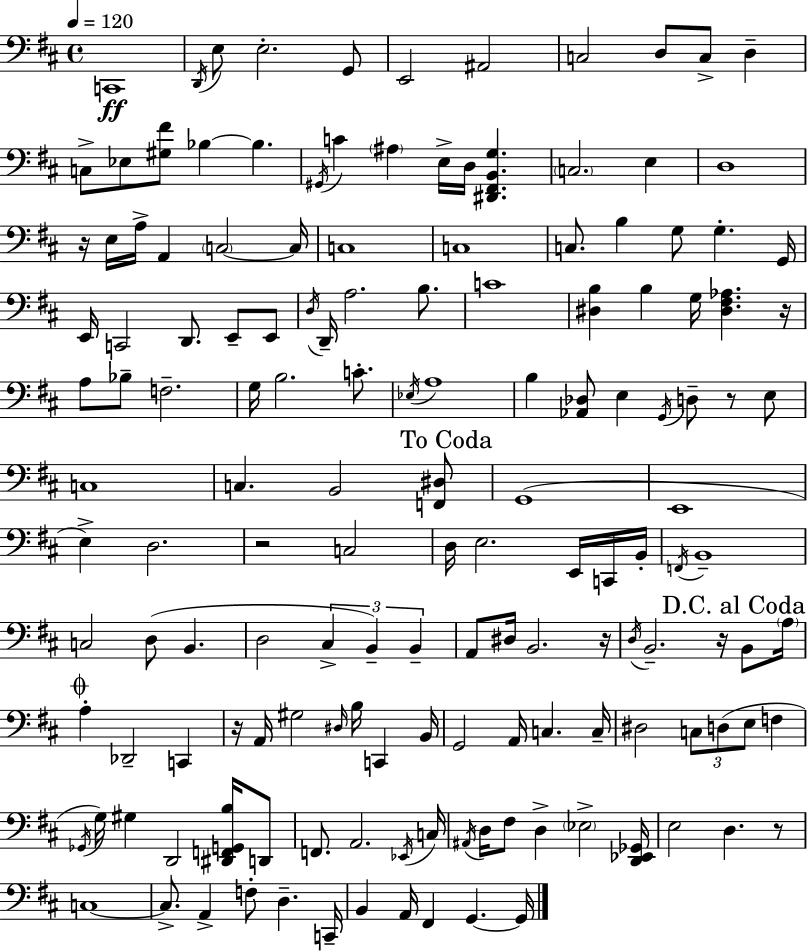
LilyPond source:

{
  \clef bass
  \time 4/4
  \defaultTimeSignature
  \key d \major
  \tempo 4 = 120
  c,1\ff | \acciaccatura { d,16 } e8 e2.-. g,8 | e,2 ais,2 | c2 d8 c8-> d4-- | \break c8-> ees8 <gis fis'>8 bes4~ bes4. | \acciaccatura { gis,16 } c'4 \parenthesize ais4 e16-> d16 <dis, fis, b, g>4. | \parenthesize c2. e4 | d1 | \break r16 e16 a16-> a,4 \parenthesize c2~ c16 | c1 | c1 | c8. b4 g8 g4.-. g,16 | \break e,16 c,2 d,8. e,8-- e,8 | \acciaccatura { d16 } d,16-- a2. b8. | c'1 | <dis b>4 b4 g16 <dis fis aes>4. r16 | \break a8 bes8-- f2.-- | g16 b2. c'8.-. | \acciaccatura { ees16 } a1 | b4 <aes, des>8 e4 \acciaccatura { g,16 } d8-- r8 e8 | \break c1 | c4. b,2 <f, dis>8 | \once \override Score.RehearsalMark.break-visibility = #begin-of-line-invisible \once \override Score.RehearsalMark.self-alignment-X = #RIGHT \mark "To Coda" g,1( | e,1 | \break e4->) d2. | r2 c2 | d16 e2. e,16 c,16 b,16-. | \acciaccatura { f,16 } b,1-- | \break c2 d8( b,4. | d2 \tuplet 3/2 { cis4-> b,4--) b,4-- } | a,8 dis16 b,2. r16 | \acciaccatura { d16 } b,2.-- r16 b,8 \parenthesize a16 | \break \once \override Score.RehearsalMark.break-visibility = #begin-of-line-invisible \once \override Score.RehearsalMark.self-alignment-X = #RIGHT \mark "D.C. al Coda" <>^\markup { \musicglyph "scripts.coda" } a4-. des,2-- c,4 | r16 a,16 gis2 \grace { dis16 } b16 c,4 b,16 | g,2 a,16 c4. c16-- | dis2 \tuplet 3/2 { c8 d8( e8 } f4 | \break \acciaccatura { ges,16 }) g16 gis4 d,2 <dis, f, g, b>16 d,8 | f,8. a,2. \acciaccatura { ees,16 } c16 | \acciaccatura { ais,16 } d16 fis8 d4-> \parenthesize ees2-> <d, ees, ges,>16 | e2 d4. r8 | \break c1~ | c8.-> a,4-> f8-. d4.-- c,16-- | b,4 a,16 fis,4 g,4.~ g,16 | \bar "|."
}